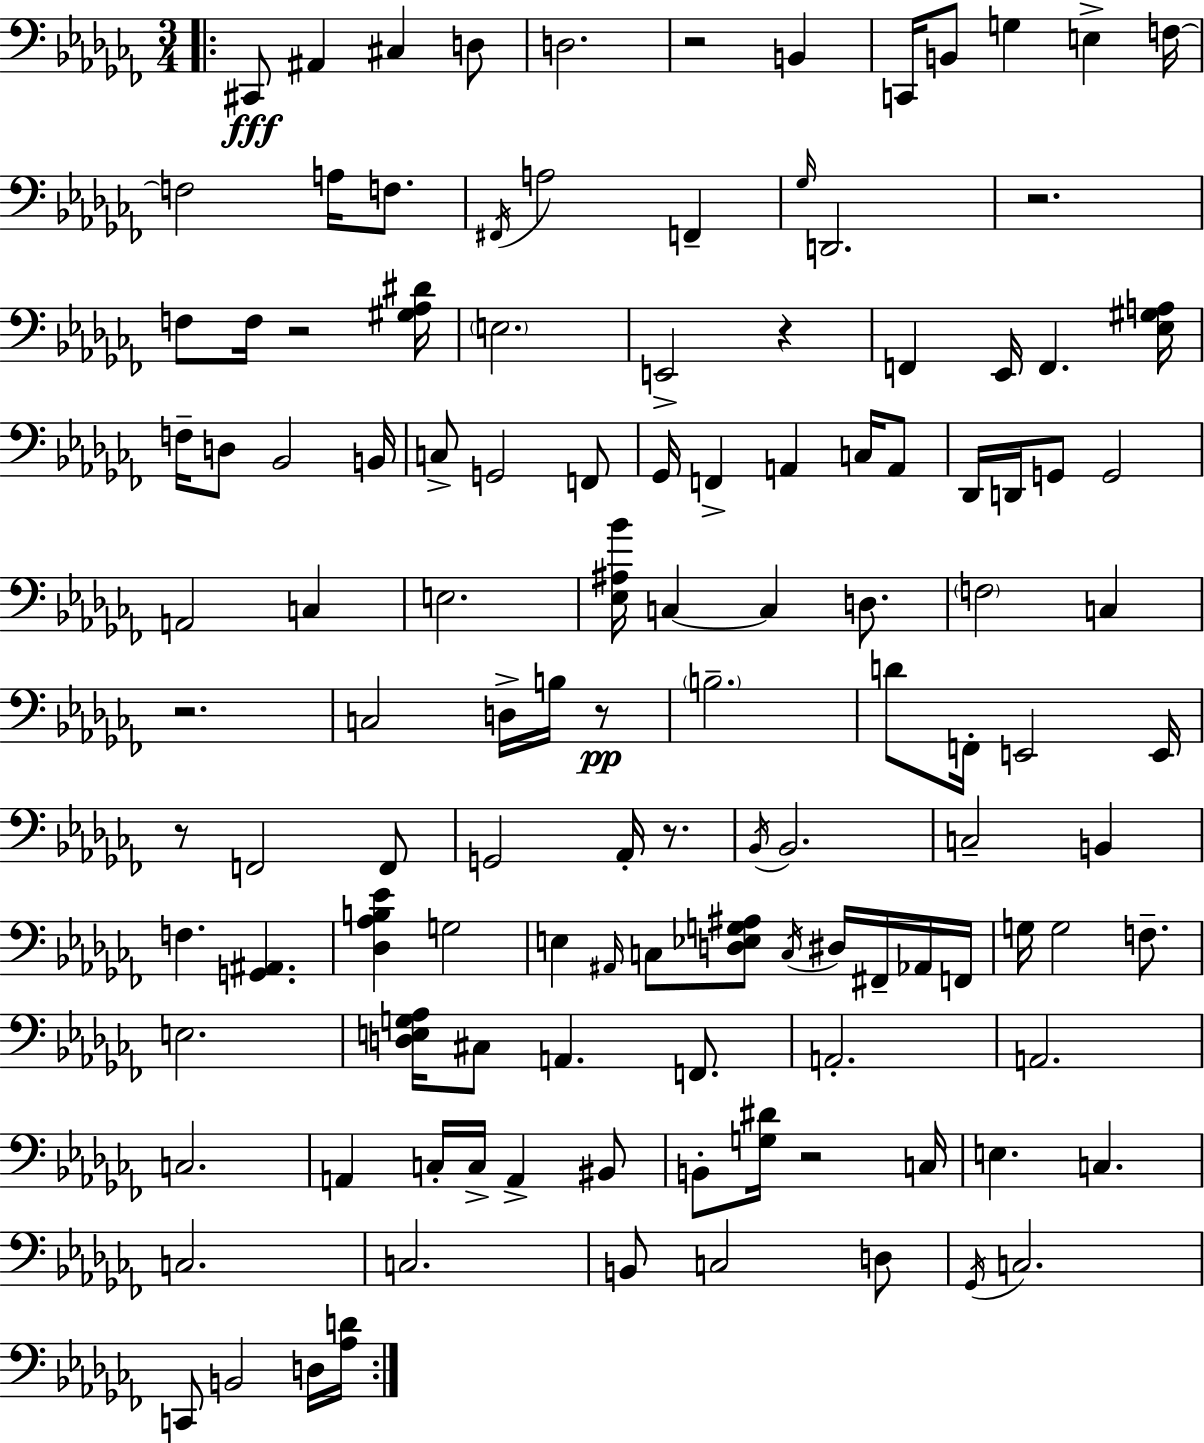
{
  \clef bass
  \numericTimeSignature
  \time 3/4
  \key aes \minor
  \repeat volta 2 { \bar ".|:" cis,8\fff ais,4 cis4 d8 | d2. | r2 b,4 | c,16 b,8 g4 e4-> f16~ | \break f2 a16 f8. | \acciaccatura { fis,16 } a2 f,4-- | \grace { ges16 } d,2. | r2. | \break f8 f16 r2 <gis aes dis'>16 | \parenthesize e2. | e,2-> r4 | f,4 ees,16 f,4. <ees gis a>16 | \break f16-- d8 bes,2 b,16 | c8-> g,2 f,8 | ges,16 f,4-> a,4 c16 a,8 | des,16 d,16 g,8 g,2 | \break a,2 c4 | e2. | <ees ais bes'>16 c4~ c4 d8. | \parenthesize f2 c4 | \break r2. | c2 d16-> b16 r8\pp | \parenthesize b2.-- | d'8 f,16-. e,2 e,16 | \break r8 f,2 f,8 | g,2 aes,16-. r8. | \acciaccatura { bes,16 } bes,2. | c2-- b,4 | \break f4. <g, ais,>4. | <des aes b ees'>4 g2 | e4 \grace { ais,16 } c8 <d ees g ais>8 \acciaccatura { c16 } dis16 fis,16-- aes,16 f,16 | g16 g2 f8.-- | \break e2. | <d e g aes>16 cis8 a,4. f,8. | a,2.-. | a,2. | \break c2. | a,4 c16-. c16-> a,4-> bis,8 | b,8-. <g dis'>16 r2 c16 | e4. c4. | \break c2. | c2. | b,8 c2 d8 | \acciaccatura { ges,16 } c2. | \break c,8 b,2 d16 <aes d'>16 | }
}